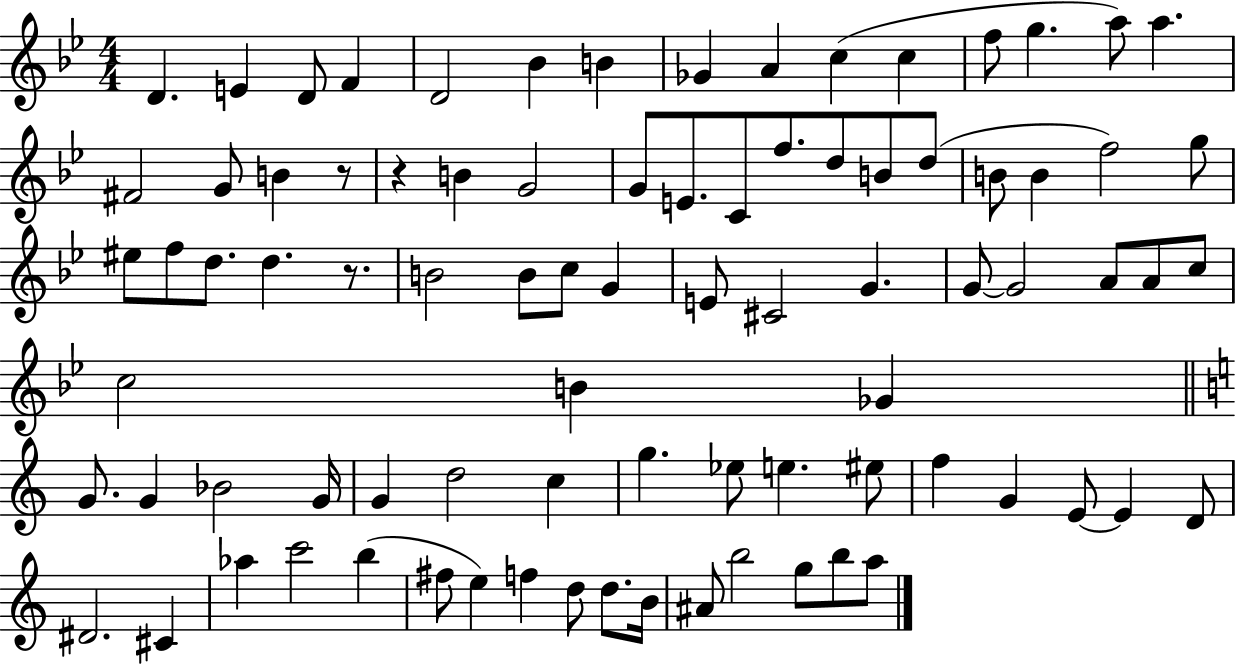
X:1
T:
M:4/4
L:1/8
K:Bb
D3 =E2 D F2 | D4 B2 =B2 | _G2 A2 (c2 c2 | f g3 a) a3 |
^F4 G =B2 z | z2 =B2 G4 | G =E3/2 C f3/2 d =B (d | =B =B2 f4) g |
^e f d3/2 d3 z3/2 | =B4 =B c G2 | =E ^C4 G3 | G- G4 A A c |
c4 =B2 _G2 ||
K:C
G3/2 G2 _B4 G/2 | G2 d4 c2 | g3 _e =e3 ^e | f2 G2 E- E2 D |
^D6 ^C2 | _a2 c'4 (b2 | ^f e2) =f2 d d3/2 B/2 | ^A b4 g b =a |]